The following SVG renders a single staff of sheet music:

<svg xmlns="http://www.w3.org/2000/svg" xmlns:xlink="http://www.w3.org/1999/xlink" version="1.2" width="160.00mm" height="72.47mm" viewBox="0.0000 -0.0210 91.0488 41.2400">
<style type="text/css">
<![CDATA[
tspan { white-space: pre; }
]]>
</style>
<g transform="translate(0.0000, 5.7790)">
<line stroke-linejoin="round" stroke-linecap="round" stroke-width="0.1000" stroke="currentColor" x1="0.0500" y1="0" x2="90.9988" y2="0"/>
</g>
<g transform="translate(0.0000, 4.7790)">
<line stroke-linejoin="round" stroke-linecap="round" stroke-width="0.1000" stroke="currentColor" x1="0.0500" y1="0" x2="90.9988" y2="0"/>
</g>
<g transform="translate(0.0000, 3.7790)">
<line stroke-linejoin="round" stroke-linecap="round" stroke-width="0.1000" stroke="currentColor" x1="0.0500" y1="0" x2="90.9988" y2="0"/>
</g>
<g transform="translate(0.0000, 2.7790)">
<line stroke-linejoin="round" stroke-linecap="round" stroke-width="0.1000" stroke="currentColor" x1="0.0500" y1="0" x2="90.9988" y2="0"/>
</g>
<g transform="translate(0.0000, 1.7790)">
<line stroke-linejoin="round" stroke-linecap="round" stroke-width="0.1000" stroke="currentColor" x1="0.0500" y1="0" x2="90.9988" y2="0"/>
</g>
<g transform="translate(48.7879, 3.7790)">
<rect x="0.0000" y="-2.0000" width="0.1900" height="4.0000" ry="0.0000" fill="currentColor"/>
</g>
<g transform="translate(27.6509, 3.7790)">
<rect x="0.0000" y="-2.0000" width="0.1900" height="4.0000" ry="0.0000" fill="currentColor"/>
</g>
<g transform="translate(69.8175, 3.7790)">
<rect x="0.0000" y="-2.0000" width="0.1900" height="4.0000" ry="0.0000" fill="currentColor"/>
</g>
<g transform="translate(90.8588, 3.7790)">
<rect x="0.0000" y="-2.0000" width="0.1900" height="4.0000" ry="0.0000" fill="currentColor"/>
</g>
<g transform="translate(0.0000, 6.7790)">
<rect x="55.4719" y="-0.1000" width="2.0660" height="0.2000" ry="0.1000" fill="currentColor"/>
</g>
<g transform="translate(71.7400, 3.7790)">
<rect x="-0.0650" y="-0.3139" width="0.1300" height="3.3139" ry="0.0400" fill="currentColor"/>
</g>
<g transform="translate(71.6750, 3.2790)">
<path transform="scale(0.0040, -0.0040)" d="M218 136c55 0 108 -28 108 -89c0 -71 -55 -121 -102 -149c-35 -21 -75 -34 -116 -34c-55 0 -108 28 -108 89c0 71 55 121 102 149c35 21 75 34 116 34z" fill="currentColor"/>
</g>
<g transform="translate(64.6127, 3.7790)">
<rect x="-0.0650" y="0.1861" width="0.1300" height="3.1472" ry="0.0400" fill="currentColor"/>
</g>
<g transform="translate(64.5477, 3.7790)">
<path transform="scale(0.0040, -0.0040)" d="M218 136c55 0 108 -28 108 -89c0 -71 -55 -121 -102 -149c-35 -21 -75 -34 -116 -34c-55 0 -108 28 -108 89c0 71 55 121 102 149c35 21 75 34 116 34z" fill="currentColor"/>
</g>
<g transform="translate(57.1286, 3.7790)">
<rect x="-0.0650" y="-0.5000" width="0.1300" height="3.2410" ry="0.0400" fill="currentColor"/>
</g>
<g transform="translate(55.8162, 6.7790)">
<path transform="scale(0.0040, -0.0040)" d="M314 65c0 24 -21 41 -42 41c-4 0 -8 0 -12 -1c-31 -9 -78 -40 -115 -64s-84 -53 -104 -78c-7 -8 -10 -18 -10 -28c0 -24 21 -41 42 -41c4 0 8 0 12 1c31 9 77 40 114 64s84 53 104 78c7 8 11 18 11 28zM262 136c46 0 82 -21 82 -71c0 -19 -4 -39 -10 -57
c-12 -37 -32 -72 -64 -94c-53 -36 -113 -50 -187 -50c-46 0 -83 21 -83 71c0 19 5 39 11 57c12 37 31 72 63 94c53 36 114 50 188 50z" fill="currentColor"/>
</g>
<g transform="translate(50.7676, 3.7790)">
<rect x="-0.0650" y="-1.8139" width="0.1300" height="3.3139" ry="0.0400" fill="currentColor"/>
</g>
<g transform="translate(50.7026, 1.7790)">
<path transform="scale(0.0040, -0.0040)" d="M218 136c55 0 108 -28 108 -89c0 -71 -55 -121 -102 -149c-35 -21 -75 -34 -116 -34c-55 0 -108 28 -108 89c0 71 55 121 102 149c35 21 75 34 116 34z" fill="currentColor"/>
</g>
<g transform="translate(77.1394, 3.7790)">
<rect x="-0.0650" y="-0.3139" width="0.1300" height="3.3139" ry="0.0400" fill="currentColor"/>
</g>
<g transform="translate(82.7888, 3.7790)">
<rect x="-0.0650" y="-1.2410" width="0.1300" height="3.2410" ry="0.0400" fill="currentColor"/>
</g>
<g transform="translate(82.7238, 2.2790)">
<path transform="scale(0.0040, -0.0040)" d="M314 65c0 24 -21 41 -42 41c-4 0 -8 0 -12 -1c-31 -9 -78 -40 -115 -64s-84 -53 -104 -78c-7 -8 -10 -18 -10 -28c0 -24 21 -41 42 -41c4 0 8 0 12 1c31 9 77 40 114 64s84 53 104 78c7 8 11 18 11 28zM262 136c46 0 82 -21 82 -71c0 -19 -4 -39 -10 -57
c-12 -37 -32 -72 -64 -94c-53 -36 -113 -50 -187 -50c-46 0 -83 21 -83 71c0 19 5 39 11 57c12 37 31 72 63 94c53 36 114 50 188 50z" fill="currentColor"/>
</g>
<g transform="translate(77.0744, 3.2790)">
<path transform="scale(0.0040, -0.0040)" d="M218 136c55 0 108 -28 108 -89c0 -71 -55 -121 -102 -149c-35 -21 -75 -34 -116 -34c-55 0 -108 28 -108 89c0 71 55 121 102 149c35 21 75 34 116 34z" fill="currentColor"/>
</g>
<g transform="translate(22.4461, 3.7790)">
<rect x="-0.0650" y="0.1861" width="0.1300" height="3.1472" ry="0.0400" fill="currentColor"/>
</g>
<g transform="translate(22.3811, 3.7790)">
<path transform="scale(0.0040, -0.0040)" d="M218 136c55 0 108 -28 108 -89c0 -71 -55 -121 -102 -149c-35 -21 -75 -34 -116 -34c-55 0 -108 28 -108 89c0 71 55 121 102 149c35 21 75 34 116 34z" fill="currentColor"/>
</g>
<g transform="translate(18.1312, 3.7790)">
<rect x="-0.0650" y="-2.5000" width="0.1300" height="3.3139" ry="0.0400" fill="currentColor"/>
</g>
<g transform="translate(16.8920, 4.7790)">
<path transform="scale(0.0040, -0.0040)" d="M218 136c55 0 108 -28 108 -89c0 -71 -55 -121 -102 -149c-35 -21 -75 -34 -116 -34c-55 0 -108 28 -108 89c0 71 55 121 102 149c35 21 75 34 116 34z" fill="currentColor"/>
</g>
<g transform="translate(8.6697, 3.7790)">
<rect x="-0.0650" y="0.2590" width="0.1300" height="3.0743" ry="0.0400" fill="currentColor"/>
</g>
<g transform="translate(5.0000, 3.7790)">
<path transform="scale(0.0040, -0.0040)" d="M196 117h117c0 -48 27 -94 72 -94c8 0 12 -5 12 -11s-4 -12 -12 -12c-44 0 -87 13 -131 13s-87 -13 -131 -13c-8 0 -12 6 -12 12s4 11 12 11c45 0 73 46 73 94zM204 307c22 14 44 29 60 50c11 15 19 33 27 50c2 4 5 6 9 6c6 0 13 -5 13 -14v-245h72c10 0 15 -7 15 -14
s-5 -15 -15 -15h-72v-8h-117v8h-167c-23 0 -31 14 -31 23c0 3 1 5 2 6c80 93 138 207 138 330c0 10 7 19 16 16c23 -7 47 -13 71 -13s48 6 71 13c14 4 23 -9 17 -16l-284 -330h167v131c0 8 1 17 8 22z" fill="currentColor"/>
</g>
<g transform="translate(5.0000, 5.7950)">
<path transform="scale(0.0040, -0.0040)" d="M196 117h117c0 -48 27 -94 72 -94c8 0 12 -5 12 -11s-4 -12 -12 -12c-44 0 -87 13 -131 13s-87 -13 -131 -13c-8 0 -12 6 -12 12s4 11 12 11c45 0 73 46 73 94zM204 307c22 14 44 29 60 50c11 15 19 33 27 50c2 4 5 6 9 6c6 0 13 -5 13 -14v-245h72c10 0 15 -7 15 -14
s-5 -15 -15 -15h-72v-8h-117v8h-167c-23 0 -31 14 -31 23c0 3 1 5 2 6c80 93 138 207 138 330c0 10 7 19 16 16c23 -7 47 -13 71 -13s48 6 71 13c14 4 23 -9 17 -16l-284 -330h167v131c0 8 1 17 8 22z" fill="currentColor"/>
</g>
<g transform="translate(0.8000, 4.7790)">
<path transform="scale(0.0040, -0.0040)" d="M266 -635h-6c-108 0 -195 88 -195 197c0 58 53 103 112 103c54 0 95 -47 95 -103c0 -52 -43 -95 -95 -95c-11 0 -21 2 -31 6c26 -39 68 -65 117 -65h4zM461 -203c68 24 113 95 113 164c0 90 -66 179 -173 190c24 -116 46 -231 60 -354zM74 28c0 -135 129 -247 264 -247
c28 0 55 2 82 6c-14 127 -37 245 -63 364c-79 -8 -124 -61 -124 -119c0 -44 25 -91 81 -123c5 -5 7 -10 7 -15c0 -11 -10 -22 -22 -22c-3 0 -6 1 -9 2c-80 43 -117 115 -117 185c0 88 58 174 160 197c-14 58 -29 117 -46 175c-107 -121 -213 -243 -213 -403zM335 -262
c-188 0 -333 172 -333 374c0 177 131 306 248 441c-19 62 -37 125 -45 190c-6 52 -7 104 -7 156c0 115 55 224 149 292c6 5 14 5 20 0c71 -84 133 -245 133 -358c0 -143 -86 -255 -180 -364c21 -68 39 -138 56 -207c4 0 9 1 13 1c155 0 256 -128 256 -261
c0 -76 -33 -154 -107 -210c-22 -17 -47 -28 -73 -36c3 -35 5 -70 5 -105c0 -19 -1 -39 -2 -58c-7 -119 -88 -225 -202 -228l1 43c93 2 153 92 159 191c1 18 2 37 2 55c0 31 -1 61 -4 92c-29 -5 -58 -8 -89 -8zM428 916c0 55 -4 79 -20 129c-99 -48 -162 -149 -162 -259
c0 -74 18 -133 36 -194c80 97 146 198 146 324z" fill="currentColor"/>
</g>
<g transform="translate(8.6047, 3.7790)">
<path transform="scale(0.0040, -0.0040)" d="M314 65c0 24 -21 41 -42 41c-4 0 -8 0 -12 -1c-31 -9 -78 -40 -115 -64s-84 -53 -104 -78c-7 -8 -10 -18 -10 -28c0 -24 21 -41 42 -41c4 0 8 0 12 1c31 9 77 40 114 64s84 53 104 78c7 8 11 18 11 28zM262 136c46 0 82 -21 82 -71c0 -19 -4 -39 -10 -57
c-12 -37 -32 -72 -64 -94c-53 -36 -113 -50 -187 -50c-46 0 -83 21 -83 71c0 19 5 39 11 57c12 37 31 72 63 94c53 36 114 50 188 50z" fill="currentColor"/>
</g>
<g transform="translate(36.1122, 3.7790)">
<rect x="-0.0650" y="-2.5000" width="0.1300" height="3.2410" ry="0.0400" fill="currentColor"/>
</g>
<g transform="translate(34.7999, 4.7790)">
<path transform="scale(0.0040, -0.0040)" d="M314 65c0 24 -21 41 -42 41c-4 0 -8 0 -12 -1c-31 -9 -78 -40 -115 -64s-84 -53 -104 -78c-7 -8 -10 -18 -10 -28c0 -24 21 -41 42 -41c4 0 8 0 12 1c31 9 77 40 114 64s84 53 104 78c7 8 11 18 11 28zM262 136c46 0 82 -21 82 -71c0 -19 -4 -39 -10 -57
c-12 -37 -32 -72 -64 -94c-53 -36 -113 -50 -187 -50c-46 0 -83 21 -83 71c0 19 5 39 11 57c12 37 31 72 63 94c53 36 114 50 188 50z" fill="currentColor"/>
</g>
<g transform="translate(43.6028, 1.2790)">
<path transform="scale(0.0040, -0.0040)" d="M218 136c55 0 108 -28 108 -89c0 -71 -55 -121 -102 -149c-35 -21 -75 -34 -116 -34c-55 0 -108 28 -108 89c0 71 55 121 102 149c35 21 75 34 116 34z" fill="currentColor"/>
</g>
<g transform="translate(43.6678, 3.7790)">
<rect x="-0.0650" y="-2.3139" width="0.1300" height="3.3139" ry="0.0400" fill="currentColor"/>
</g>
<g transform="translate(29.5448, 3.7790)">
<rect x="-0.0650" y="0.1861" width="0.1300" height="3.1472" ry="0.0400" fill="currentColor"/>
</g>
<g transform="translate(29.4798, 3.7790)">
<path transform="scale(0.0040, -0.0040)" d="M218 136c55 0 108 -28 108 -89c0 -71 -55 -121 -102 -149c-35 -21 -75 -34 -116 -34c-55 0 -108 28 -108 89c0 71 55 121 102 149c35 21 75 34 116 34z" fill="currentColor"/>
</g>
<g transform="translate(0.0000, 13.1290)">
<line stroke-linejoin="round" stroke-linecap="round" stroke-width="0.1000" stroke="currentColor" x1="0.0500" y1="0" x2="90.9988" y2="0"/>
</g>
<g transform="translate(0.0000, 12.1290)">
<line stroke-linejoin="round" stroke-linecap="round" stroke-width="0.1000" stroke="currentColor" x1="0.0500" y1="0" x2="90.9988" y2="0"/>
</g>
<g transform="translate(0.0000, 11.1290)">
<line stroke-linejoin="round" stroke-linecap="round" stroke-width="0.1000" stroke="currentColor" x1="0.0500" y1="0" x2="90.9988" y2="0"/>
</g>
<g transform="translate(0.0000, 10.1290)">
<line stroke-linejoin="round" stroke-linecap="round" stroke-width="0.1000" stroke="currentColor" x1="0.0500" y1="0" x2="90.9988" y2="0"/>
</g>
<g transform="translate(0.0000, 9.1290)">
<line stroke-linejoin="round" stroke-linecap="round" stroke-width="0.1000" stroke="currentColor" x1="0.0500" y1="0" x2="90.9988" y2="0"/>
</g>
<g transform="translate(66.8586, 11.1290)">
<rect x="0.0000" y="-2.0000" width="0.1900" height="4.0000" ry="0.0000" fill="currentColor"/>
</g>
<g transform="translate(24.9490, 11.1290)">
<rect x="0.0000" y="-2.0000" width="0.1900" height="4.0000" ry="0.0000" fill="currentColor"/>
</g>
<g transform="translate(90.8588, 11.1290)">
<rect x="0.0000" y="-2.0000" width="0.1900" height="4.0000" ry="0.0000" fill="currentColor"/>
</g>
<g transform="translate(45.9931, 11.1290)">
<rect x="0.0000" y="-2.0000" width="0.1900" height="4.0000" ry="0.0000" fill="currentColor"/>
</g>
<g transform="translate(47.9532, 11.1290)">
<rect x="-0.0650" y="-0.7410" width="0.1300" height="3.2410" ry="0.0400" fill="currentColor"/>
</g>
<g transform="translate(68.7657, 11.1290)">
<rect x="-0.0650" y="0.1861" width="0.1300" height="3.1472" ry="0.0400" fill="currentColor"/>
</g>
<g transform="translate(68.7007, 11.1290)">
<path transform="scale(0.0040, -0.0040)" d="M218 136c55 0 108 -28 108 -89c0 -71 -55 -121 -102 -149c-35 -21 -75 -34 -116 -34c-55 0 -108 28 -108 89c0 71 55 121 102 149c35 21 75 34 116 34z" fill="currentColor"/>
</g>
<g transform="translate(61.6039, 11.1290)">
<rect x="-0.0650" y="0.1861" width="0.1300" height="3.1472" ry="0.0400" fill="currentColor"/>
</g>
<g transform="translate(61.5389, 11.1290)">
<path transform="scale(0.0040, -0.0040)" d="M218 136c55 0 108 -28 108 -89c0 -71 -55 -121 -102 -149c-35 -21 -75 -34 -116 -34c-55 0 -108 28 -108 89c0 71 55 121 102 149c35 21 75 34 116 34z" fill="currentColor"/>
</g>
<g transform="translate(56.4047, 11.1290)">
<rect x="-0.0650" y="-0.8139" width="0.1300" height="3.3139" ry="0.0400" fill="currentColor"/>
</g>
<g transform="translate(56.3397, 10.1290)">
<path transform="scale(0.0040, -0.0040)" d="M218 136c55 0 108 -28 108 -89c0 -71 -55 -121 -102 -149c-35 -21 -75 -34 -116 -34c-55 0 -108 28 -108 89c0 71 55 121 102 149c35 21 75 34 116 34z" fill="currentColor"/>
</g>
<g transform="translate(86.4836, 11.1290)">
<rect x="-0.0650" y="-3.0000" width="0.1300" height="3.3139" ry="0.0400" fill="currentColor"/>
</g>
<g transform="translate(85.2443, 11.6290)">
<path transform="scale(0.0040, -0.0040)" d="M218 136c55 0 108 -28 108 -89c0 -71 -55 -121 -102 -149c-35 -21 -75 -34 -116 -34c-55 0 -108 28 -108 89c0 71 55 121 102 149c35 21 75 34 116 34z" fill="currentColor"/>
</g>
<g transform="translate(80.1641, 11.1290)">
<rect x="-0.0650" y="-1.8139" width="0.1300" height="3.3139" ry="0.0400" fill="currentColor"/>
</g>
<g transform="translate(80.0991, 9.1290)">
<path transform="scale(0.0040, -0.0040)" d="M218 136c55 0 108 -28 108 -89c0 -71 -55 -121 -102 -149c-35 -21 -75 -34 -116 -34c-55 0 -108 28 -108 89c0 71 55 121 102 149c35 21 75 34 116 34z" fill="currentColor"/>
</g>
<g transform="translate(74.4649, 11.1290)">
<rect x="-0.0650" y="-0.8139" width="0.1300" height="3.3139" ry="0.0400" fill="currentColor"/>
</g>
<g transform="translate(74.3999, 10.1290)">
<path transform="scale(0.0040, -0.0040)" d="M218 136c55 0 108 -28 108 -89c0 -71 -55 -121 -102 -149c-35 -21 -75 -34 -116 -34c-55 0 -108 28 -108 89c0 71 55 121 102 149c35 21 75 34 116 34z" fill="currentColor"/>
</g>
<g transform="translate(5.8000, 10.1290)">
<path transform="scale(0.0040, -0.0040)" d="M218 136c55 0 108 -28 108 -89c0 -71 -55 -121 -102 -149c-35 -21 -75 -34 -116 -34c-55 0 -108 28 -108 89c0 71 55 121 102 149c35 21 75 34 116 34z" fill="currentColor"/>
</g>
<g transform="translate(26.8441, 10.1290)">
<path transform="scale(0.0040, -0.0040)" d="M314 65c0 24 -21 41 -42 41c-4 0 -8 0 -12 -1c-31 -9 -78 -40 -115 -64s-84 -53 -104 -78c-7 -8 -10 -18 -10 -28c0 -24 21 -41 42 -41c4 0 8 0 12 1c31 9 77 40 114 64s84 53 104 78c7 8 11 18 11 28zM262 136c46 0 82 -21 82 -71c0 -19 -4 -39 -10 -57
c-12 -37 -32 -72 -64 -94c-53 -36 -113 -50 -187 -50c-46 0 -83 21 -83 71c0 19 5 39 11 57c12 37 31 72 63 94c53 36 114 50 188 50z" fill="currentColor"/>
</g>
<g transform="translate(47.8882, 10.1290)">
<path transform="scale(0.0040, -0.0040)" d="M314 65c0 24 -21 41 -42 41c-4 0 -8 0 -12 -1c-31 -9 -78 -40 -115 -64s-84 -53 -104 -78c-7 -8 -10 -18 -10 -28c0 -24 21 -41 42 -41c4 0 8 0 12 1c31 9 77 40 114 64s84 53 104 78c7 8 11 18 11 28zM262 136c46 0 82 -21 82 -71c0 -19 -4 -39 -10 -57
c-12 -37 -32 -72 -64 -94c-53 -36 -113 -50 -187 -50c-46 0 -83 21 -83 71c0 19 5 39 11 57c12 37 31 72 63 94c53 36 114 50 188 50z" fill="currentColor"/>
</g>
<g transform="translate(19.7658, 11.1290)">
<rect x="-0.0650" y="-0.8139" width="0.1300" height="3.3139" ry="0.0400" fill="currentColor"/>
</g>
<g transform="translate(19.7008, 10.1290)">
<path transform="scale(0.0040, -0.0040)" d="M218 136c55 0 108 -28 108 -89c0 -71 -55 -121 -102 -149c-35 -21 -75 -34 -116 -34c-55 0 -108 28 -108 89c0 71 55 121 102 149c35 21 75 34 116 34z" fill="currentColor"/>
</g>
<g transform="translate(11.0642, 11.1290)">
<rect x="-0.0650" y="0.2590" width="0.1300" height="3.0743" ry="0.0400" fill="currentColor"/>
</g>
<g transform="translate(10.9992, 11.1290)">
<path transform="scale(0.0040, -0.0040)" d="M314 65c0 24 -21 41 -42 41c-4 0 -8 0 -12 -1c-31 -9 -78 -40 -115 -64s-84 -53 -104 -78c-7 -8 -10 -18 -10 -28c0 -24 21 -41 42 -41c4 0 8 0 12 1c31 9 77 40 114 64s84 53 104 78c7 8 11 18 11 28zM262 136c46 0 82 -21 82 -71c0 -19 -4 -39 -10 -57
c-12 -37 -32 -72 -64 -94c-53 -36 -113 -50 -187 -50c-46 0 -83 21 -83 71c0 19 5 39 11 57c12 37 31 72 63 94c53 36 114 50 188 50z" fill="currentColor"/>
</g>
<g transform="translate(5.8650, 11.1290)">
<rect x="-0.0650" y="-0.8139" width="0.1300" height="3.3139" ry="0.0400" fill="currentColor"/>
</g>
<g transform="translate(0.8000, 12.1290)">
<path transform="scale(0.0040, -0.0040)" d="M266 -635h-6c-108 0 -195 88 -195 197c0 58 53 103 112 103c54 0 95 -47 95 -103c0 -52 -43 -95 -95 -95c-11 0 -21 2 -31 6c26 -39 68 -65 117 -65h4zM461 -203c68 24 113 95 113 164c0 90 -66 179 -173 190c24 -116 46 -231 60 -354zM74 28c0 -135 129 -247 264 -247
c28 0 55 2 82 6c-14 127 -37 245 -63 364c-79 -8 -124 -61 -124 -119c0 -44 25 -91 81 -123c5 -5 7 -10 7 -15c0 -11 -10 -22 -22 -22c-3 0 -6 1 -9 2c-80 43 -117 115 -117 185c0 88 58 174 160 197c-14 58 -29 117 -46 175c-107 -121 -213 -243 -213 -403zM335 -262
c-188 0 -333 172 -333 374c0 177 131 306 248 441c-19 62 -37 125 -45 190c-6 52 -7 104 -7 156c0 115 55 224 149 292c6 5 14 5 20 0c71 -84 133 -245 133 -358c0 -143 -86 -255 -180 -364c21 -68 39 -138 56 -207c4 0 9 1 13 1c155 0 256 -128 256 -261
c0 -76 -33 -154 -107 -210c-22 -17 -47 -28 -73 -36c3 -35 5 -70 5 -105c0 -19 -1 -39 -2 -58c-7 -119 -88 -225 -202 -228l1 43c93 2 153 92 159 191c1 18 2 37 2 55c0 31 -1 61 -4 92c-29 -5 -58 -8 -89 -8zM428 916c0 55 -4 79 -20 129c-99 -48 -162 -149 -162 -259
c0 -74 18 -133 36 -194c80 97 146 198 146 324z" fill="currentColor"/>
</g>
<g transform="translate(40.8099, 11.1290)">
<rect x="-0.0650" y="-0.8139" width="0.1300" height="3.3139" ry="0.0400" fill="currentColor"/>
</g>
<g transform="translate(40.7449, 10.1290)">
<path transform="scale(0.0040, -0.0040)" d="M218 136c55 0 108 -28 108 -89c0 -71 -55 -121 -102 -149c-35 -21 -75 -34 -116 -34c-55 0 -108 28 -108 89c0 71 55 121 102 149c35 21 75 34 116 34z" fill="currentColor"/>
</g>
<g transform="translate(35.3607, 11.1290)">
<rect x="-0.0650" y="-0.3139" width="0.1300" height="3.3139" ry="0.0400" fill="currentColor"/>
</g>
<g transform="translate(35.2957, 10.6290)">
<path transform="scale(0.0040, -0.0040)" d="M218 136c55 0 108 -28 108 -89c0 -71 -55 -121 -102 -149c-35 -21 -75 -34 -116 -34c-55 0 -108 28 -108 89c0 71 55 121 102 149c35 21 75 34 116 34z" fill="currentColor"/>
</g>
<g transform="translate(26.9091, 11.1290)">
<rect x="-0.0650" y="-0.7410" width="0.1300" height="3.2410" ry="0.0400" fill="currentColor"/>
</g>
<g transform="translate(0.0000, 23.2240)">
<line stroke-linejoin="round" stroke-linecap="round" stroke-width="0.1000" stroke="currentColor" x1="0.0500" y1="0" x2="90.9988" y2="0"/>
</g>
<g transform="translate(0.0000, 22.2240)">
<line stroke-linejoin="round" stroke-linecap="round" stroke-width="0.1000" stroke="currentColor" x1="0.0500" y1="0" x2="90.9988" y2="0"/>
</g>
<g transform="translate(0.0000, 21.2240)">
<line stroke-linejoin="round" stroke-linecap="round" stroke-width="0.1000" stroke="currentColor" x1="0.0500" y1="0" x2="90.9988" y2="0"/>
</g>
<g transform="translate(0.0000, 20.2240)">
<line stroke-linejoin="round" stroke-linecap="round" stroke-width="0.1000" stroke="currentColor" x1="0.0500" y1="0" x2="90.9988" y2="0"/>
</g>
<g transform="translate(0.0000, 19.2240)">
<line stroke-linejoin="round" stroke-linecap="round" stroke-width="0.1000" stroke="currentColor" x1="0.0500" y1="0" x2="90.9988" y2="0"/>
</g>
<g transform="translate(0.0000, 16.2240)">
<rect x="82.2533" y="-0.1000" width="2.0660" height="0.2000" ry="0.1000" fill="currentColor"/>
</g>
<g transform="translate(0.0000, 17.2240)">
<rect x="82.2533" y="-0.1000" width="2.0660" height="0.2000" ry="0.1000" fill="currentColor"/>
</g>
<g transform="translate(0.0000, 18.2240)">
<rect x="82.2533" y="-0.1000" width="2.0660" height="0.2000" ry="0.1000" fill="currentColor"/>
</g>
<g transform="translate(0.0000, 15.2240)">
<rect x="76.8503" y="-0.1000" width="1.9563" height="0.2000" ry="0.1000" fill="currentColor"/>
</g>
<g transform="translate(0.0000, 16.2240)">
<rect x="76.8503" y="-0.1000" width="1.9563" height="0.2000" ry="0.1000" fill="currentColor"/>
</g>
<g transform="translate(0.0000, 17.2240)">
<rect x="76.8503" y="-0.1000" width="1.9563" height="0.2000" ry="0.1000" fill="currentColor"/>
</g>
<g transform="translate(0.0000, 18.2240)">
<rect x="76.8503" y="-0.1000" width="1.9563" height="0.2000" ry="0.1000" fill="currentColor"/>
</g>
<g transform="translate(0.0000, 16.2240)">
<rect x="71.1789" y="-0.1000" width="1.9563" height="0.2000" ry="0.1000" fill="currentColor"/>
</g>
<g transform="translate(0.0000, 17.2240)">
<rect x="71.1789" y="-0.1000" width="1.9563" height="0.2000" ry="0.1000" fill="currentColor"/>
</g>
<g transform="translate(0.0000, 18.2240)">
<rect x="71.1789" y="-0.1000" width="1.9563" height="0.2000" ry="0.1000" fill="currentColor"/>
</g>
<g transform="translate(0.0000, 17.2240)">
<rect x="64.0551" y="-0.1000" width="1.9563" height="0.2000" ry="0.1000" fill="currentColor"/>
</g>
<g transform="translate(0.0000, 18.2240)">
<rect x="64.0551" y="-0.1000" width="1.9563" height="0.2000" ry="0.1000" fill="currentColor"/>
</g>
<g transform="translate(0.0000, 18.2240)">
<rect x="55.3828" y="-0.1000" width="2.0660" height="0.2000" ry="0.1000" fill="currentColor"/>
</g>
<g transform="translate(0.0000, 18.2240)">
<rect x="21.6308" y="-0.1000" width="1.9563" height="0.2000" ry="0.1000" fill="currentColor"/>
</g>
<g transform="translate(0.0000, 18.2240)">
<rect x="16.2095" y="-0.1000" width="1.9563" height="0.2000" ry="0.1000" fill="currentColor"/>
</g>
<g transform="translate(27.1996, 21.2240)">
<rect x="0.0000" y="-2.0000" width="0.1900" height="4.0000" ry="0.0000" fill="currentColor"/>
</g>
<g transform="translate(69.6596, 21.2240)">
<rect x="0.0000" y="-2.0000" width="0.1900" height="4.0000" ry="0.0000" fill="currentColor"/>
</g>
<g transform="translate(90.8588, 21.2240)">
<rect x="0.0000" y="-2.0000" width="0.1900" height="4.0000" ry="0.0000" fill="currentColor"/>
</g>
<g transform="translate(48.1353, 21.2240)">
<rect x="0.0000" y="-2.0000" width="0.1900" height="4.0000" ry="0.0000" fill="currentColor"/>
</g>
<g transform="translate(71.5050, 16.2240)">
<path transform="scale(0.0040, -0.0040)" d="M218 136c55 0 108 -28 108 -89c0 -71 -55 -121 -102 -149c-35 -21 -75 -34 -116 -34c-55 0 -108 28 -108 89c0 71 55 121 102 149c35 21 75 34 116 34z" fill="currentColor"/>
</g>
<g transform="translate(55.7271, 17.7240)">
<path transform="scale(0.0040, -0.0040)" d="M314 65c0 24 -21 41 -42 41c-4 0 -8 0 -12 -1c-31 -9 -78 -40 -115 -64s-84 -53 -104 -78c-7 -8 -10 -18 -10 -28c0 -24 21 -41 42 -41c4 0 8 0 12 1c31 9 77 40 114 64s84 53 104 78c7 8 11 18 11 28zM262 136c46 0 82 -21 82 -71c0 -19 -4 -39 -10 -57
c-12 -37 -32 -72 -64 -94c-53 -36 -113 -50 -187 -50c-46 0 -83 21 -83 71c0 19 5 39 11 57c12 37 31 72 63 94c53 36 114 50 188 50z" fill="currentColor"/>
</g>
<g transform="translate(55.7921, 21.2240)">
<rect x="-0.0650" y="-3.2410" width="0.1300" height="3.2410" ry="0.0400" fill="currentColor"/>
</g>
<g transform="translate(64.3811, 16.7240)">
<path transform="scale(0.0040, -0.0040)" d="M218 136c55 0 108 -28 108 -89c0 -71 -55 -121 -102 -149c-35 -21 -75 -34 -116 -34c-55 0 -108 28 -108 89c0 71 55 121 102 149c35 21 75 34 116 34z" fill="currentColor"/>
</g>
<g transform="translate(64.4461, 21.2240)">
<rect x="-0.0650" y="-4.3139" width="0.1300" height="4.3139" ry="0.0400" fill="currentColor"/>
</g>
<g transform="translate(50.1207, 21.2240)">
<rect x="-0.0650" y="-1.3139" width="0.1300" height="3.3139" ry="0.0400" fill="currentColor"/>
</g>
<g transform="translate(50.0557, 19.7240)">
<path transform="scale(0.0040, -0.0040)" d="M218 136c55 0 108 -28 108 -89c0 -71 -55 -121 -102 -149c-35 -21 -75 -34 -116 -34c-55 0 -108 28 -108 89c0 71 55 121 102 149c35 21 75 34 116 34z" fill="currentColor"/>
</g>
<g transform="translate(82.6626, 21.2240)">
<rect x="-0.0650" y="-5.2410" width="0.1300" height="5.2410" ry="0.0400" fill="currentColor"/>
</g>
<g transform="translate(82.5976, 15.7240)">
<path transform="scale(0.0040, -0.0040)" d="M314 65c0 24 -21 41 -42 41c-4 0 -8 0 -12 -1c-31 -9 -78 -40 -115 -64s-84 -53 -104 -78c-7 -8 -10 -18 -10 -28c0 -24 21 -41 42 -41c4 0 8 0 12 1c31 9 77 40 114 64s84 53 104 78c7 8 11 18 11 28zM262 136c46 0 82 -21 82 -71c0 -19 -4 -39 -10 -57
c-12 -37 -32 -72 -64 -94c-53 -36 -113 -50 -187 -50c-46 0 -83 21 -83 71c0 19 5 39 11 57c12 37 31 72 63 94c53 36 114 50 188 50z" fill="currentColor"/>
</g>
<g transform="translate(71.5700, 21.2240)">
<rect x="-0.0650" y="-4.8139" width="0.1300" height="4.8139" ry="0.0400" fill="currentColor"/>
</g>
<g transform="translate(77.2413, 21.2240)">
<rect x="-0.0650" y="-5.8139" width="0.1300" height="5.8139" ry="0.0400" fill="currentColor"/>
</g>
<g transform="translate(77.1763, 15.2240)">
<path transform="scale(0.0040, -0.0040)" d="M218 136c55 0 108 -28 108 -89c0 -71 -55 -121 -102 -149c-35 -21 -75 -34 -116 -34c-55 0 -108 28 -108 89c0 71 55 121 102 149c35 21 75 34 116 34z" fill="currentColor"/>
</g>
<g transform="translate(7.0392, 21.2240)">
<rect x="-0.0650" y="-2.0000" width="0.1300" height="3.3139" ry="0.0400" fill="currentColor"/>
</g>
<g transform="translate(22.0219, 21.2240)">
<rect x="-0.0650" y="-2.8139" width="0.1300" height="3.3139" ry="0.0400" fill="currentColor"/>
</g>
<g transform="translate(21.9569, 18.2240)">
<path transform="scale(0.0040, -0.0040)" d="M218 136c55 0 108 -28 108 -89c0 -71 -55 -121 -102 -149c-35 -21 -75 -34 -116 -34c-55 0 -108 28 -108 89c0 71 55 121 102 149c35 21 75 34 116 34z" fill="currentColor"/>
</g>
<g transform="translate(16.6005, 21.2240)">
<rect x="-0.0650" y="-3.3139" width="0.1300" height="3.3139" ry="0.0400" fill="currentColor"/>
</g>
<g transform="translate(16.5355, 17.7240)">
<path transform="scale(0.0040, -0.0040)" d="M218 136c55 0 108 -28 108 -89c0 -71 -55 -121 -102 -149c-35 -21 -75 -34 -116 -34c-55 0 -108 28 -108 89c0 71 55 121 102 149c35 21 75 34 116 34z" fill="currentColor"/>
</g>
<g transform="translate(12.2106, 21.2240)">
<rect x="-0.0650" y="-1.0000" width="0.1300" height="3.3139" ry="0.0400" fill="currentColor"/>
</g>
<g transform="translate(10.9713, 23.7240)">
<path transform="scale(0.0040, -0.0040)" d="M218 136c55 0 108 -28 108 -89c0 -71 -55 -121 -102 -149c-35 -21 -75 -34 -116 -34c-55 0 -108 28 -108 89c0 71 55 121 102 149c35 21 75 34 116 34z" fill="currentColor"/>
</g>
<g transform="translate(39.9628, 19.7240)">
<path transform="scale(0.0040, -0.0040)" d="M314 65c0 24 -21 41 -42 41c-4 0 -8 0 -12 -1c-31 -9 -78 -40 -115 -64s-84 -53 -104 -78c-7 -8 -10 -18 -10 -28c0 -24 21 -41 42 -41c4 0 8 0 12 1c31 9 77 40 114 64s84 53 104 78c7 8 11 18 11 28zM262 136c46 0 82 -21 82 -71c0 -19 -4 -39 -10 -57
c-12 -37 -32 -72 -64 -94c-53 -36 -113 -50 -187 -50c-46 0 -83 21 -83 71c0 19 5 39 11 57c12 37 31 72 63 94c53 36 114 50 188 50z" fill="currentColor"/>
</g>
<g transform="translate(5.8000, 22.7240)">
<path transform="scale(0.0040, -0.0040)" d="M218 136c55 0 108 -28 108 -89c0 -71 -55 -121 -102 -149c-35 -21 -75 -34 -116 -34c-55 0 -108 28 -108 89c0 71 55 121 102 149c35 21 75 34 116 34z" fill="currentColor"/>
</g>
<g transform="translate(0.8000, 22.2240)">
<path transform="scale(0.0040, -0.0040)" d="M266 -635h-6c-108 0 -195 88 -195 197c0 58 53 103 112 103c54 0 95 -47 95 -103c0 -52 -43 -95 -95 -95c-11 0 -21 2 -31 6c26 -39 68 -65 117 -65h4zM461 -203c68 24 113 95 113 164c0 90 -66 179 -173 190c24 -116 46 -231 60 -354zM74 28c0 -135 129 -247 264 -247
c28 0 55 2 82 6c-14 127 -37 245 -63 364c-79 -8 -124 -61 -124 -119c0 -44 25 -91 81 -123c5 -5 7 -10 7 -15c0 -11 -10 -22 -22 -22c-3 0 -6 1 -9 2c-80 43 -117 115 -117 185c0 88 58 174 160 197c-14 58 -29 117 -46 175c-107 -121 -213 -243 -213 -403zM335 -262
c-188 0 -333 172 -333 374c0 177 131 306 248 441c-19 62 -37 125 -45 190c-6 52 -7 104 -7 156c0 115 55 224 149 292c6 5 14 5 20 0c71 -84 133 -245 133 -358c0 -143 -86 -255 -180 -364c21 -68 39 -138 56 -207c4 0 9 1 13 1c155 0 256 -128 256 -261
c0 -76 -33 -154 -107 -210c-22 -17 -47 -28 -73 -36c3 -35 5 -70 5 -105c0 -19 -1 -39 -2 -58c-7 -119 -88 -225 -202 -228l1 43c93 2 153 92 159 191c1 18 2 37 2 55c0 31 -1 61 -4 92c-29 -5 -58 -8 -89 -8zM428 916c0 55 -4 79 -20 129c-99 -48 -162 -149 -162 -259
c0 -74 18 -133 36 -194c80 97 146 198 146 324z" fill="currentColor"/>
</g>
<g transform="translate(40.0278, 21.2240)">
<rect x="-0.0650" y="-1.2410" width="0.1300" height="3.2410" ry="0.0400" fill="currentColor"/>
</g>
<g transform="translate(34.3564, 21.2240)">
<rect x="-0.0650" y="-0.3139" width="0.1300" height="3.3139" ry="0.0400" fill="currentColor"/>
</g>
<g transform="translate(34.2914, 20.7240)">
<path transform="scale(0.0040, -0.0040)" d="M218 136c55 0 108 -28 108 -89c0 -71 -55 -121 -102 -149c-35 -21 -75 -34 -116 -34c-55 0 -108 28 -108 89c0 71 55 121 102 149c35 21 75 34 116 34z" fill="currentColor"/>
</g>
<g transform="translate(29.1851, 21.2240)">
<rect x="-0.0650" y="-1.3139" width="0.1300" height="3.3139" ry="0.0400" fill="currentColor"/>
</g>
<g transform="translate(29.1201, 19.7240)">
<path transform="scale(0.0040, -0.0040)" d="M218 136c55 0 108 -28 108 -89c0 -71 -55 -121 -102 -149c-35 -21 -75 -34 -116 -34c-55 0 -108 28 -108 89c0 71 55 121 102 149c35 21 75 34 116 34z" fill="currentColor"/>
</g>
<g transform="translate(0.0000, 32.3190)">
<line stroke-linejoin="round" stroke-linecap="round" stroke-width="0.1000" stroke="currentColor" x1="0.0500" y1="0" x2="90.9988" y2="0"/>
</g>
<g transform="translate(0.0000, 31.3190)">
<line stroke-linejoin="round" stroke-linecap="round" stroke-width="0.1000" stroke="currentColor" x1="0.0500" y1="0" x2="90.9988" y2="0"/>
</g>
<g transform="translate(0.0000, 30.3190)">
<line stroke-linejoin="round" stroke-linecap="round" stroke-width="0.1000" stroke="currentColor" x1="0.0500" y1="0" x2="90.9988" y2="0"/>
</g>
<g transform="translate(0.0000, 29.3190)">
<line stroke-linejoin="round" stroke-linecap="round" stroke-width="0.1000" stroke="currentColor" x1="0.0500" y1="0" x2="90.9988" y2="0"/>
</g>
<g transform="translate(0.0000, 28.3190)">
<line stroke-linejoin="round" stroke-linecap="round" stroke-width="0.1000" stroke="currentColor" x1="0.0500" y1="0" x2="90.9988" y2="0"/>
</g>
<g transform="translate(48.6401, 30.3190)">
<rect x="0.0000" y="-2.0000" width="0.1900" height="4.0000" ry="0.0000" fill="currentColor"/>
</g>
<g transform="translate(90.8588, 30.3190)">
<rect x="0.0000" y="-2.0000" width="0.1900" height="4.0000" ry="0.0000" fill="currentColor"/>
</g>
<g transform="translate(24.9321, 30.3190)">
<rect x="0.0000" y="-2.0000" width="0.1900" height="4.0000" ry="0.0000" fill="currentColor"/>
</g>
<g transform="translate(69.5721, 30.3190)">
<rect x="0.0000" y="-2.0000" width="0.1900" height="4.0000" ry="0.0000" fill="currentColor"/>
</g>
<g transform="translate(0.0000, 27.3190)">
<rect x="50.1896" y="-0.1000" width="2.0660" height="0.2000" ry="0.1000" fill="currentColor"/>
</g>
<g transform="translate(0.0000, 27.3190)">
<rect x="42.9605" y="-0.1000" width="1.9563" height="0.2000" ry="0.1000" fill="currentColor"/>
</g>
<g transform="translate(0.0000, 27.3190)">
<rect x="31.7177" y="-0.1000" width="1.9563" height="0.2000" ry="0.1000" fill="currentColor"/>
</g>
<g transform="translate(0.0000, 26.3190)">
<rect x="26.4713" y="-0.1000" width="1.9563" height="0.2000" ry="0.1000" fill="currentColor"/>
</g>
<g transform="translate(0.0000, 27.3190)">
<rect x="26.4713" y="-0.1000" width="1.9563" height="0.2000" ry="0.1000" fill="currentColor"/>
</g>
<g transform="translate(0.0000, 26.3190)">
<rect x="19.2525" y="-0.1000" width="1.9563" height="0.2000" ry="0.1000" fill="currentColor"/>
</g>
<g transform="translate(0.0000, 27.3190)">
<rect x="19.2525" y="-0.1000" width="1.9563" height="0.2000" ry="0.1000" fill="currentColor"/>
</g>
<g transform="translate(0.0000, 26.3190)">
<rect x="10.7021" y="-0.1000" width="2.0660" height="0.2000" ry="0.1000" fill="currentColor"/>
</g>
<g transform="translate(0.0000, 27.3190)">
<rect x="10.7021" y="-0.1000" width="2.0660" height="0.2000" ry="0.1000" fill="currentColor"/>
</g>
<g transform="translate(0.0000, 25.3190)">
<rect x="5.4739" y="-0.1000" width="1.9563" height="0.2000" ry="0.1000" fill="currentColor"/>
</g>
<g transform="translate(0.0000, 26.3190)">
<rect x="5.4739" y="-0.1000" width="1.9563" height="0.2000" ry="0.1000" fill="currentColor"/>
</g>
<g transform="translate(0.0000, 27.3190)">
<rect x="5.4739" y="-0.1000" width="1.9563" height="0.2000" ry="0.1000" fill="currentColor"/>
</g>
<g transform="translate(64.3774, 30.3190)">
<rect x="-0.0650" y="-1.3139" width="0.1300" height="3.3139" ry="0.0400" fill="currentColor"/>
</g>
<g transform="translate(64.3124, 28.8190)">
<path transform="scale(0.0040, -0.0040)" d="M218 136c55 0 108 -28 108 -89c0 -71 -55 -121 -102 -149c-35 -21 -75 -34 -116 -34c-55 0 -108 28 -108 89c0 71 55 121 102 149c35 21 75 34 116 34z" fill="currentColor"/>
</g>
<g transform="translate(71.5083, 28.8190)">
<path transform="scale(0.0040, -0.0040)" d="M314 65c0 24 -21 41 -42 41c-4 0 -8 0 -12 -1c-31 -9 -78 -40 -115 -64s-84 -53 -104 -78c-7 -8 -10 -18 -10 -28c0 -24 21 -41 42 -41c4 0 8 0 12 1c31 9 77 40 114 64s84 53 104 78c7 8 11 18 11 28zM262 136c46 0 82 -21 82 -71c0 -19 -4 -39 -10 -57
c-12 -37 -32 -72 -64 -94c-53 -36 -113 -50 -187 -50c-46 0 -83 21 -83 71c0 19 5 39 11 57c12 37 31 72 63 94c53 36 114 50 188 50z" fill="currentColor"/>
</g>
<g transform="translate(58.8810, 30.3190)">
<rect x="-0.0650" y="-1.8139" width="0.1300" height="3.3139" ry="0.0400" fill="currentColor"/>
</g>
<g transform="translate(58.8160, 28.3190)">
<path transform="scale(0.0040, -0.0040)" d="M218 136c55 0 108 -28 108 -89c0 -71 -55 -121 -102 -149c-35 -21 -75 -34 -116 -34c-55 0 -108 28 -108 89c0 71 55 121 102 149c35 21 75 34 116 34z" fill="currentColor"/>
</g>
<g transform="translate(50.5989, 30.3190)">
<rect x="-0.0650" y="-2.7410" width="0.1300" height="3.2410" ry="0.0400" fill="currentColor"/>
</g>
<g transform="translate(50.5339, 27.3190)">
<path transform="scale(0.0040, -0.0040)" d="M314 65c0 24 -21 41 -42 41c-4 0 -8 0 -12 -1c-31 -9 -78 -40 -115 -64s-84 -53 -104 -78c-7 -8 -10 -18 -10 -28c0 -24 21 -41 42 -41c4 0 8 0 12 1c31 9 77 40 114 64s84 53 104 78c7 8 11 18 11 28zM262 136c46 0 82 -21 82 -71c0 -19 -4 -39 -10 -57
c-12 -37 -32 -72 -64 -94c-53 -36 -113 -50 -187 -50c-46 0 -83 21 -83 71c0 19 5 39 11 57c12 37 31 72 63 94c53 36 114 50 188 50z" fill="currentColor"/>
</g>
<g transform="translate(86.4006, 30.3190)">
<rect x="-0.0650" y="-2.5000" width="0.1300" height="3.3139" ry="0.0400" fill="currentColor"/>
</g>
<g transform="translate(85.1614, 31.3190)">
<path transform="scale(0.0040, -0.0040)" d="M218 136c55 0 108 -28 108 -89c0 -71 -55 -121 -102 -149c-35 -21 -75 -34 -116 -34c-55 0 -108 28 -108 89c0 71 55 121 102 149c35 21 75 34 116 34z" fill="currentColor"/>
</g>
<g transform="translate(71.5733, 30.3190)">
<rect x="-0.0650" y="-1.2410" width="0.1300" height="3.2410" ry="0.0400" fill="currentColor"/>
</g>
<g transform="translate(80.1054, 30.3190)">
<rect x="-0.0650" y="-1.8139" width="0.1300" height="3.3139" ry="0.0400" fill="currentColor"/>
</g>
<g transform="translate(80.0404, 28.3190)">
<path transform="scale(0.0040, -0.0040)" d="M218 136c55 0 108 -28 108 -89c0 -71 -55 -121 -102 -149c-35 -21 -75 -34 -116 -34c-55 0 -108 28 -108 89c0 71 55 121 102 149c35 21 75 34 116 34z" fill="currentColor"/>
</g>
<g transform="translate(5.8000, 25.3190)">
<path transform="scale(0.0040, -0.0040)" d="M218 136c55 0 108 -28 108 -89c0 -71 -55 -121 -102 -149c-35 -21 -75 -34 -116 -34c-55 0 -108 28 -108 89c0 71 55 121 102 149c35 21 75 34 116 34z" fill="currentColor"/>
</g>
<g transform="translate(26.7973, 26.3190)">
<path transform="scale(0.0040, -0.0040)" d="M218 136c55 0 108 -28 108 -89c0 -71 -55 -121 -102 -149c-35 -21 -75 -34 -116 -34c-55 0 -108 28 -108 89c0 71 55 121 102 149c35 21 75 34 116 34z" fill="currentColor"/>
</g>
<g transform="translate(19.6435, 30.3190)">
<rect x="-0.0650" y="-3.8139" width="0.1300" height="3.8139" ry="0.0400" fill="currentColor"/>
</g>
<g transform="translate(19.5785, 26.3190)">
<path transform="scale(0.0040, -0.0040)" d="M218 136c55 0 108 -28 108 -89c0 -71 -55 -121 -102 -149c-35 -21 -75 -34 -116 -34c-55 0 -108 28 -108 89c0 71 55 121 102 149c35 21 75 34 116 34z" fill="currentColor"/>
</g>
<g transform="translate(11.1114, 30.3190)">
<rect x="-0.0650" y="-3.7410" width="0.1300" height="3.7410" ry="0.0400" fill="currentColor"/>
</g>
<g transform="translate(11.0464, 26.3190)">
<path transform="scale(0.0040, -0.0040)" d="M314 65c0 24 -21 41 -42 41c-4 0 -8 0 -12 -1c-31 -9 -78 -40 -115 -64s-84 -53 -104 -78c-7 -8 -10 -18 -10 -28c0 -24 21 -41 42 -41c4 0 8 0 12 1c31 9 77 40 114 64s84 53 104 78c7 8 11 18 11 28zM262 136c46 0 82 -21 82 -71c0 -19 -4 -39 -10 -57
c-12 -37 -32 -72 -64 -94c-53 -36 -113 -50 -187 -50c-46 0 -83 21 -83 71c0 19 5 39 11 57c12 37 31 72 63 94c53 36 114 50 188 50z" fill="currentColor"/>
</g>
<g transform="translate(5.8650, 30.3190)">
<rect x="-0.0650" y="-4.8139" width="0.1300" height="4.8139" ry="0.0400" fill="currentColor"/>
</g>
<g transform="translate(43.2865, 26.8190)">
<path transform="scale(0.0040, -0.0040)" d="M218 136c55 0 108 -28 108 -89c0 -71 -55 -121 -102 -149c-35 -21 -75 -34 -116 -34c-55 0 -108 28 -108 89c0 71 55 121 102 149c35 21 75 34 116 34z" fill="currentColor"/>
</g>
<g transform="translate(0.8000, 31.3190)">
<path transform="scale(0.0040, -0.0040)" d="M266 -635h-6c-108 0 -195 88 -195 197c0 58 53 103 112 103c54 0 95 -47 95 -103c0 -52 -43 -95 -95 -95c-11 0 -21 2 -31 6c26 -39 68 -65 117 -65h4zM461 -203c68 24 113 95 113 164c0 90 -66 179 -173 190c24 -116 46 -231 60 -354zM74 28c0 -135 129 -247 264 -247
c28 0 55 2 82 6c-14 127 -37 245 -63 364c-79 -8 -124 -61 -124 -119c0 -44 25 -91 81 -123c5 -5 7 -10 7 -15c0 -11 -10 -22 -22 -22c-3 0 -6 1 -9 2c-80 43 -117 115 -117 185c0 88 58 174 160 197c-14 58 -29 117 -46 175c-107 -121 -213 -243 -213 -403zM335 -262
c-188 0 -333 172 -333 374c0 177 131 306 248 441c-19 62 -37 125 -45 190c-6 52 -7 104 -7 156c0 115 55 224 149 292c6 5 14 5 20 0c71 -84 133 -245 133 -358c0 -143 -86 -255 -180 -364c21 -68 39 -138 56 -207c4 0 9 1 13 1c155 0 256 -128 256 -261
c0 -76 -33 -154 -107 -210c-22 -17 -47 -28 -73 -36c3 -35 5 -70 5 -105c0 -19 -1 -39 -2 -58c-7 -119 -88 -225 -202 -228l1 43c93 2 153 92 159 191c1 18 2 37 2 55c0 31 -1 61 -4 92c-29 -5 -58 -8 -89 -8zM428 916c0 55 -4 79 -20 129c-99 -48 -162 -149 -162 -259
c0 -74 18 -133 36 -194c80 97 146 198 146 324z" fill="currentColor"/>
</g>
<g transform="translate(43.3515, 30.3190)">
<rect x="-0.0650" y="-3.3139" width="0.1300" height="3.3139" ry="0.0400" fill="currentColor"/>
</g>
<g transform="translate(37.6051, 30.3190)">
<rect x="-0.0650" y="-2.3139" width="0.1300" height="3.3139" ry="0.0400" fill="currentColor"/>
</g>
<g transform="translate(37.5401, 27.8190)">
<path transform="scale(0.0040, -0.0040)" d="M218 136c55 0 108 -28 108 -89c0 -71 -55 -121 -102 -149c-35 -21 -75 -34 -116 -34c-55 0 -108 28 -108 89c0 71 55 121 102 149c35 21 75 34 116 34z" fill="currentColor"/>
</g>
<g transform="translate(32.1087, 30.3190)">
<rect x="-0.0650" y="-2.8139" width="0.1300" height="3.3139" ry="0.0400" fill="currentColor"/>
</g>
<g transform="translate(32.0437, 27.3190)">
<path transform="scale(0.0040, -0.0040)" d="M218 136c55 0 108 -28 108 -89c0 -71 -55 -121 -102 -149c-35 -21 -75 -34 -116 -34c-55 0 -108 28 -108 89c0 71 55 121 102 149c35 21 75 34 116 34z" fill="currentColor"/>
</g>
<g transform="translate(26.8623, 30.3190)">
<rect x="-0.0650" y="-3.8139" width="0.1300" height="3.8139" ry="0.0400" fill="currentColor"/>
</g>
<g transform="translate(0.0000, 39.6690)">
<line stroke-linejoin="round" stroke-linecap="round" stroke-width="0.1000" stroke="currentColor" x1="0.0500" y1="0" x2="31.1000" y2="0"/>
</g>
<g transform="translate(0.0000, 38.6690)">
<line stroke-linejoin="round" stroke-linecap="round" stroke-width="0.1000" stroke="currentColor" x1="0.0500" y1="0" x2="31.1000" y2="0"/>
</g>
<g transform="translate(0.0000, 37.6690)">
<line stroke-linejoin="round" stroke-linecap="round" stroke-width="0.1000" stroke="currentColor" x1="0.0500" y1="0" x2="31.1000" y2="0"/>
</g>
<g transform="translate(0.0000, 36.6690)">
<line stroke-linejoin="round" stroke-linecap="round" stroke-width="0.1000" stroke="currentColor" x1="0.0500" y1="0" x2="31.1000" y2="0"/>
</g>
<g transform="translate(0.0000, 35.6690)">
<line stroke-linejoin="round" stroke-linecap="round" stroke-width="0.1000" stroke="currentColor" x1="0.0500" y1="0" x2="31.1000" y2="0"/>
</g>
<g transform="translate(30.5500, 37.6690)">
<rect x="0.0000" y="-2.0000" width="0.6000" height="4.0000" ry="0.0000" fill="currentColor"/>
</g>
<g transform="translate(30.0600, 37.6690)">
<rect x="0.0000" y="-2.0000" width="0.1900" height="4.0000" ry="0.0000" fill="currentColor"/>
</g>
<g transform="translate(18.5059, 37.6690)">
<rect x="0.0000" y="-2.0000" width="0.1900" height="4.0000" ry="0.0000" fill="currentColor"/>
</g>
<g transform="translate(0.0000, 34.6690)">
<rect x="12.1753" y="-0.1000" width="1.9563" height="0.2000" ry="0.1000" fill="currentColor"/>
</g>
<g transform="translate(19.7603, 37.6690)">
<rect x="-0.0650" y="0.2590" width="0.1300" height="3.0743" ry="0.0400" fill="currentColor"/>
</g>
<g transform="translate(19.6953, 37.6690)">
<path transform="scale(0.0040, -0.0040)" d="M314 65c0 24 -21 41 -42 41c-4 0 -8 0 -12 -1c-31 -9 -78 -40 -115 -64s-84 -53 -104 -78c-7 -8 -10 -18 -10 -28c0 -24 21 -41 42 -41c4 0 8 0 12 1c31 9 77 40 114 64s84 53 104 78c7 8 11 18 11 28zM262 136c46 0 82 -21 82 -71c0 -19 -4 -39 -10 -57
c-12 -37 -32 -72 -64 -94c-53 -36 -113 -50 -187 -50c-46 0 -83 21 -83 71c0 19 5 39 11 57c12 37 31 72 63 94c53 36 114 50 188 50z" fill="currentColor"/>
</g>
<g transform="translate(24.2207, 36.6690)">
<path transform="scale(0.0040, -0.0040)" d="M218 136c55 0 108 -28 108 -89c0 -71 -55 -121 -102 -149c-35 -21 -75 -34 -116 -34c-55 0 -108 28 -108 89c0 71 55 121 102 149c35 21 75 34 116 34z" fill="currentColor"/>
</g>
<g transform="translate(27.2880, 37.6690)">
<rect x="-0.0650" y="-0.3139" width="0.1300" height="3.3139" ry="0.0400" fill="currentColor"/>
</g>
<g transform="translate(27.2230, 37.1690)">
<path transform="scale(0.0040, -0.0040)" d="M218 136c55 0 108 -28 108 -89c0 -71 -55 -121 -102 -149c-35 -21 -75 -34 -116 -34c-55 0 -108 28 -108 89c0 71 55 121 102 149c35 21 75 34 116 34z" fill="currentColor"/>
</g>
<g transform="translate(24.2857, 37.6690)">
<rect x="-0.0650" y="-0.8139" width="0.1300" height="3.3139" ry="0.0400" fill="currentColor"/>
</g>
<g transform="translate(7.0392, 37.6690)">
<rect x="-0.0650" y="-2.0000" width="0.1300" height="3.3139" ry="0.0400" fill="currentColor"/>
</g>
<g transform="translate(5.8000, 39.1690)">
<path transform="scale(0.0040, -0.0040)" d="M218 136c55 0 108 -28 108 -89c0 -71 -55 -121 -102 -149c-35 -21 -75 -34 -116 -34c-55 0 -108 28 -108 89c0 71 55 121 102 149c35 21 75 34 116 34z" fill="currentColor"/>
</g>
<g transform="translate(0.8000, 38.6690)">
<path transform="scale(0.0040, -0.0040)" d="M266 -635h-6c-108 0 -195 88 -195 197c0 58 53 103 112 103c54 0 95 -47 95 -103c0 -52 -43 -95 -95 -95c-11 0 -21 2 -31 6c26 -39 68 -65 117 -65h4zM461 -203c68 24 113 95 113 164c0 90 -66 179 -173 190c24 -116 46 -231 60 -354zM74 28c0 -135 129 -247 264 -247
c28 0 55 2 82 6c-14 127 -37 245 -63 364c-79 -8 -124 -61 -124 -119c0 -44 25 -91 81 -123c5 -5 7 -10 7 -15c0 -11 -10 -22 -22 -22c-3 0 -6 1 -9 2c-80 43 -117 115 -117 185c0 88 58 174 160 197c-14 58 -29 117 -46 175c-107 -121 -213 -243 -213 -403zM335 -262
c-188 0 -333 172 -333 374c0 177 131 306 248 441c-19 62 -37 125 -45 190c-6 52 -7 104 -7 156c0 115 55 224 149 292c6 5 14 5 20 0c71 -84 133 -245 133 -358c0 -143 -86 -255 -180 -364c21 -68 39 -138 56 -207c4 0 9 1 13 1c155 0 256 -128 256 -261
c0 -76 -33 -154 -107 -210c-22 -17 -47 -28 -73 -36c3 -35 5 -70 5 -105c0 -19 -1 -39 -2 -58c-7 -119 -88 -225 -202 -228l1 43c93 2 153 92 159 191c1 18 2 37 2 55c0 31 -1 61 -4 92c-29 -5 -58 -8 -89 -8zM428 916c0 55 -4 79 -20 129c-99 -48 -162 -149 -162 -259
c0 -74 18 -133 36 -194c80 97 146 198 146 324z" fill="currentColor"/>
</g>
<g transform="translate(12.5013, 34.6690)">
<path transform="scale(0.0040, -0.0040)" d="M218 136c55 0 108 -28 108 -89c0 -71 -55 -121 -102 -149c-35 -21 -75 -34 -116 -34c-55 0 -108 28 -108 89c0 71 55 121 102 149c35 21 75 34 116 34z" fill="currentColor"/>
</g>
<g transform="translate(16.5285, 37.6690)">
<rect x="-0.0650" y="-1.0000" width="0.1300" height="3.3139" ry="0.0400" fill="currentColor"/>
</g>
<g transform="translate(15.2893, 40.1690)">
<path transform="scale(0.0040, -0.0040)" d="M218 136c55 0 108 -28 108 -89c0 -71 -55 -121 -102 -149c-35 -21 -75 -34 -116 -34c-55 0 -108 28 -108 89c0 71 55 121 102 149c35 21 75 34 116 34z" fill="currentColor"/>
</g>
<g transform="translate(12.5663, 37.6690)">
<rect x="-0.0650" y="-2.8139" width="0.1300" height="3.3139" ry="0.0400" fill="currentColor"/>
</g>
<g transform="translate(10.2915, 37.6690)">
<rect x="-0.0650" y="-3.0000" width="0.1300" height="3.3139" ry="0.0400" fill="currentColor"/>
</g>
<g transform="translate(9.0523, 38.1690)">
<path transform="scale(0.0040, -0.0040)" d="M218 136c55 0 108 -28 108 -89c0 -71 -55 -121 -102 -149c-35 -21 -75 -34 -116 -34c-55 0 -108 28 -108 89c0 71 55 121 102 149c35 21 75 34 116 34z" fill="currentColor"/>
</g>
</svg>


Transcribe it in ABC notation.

X:1
T:
M:4/4
L:1/8
K:C
B4 G2 B2 | B2 G4 g2 | f2 C4 B2 | c2 c2 e4 |
d2 B4 d2 | d4 c2 d2 | d4 d2 B2 | B2 d2 f2 A2 |
F2 D2 b2 a2 | e2 c2 e4 | e2 b4 d'2 | e'2 g'2 f'4 |
e'2 c'4 c'2 | c'2 a2 g2 b2 | a4 f2 e2 | e4 f2 G2 |
F2 A2 a2 D2 | B4 d2 c2 |]